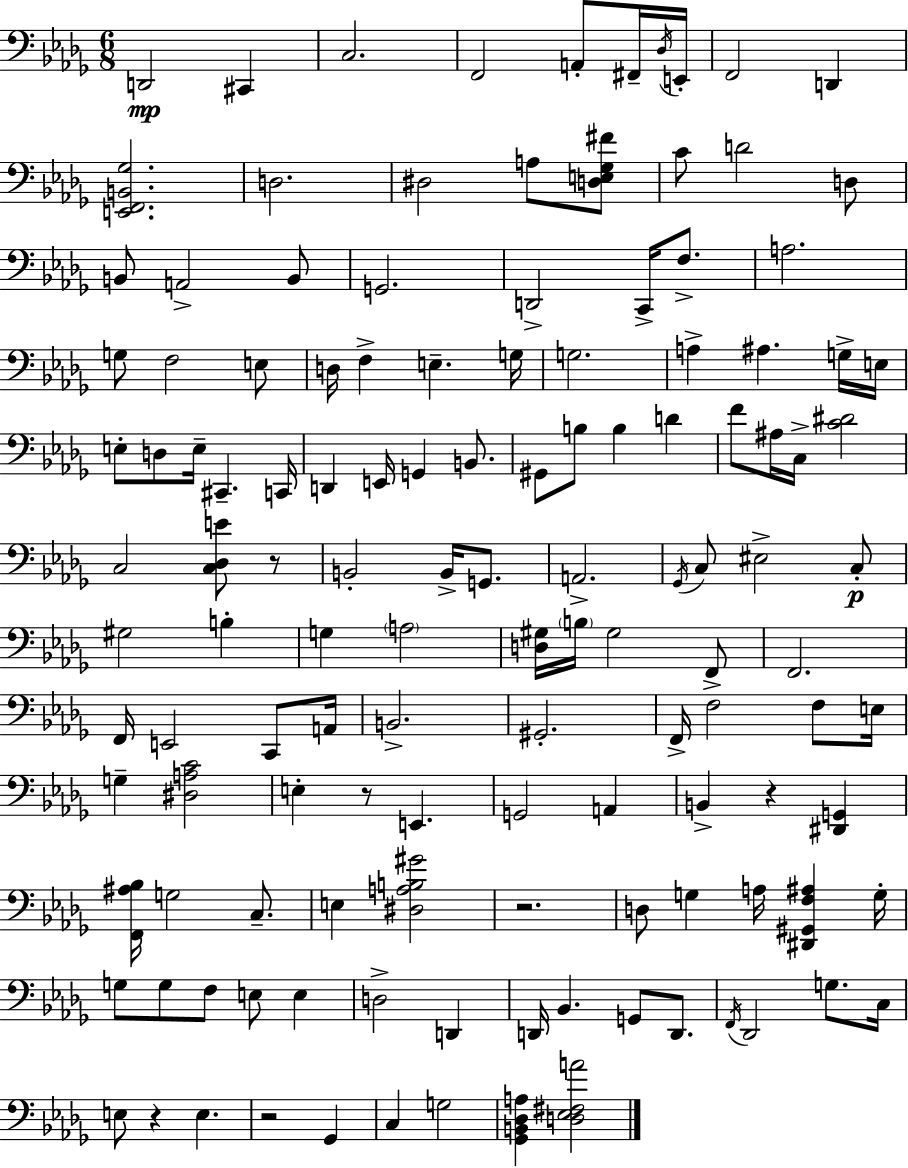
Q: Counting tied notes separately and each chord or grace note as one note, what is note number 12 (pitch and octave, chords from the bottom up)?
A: D3